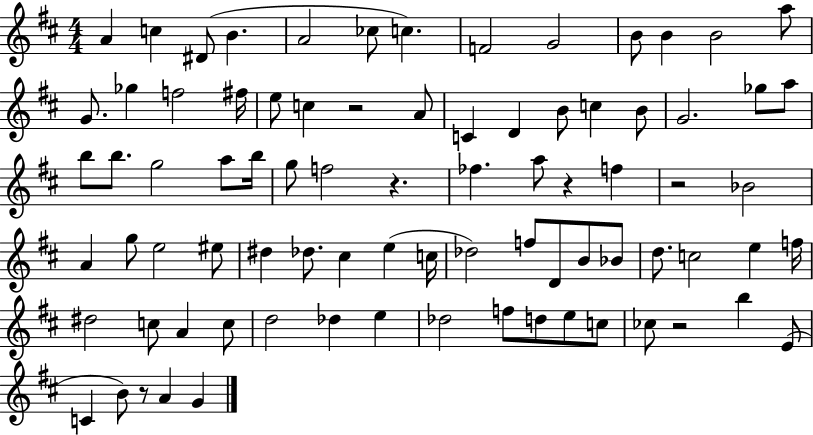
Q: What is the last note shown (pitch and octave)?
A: G4